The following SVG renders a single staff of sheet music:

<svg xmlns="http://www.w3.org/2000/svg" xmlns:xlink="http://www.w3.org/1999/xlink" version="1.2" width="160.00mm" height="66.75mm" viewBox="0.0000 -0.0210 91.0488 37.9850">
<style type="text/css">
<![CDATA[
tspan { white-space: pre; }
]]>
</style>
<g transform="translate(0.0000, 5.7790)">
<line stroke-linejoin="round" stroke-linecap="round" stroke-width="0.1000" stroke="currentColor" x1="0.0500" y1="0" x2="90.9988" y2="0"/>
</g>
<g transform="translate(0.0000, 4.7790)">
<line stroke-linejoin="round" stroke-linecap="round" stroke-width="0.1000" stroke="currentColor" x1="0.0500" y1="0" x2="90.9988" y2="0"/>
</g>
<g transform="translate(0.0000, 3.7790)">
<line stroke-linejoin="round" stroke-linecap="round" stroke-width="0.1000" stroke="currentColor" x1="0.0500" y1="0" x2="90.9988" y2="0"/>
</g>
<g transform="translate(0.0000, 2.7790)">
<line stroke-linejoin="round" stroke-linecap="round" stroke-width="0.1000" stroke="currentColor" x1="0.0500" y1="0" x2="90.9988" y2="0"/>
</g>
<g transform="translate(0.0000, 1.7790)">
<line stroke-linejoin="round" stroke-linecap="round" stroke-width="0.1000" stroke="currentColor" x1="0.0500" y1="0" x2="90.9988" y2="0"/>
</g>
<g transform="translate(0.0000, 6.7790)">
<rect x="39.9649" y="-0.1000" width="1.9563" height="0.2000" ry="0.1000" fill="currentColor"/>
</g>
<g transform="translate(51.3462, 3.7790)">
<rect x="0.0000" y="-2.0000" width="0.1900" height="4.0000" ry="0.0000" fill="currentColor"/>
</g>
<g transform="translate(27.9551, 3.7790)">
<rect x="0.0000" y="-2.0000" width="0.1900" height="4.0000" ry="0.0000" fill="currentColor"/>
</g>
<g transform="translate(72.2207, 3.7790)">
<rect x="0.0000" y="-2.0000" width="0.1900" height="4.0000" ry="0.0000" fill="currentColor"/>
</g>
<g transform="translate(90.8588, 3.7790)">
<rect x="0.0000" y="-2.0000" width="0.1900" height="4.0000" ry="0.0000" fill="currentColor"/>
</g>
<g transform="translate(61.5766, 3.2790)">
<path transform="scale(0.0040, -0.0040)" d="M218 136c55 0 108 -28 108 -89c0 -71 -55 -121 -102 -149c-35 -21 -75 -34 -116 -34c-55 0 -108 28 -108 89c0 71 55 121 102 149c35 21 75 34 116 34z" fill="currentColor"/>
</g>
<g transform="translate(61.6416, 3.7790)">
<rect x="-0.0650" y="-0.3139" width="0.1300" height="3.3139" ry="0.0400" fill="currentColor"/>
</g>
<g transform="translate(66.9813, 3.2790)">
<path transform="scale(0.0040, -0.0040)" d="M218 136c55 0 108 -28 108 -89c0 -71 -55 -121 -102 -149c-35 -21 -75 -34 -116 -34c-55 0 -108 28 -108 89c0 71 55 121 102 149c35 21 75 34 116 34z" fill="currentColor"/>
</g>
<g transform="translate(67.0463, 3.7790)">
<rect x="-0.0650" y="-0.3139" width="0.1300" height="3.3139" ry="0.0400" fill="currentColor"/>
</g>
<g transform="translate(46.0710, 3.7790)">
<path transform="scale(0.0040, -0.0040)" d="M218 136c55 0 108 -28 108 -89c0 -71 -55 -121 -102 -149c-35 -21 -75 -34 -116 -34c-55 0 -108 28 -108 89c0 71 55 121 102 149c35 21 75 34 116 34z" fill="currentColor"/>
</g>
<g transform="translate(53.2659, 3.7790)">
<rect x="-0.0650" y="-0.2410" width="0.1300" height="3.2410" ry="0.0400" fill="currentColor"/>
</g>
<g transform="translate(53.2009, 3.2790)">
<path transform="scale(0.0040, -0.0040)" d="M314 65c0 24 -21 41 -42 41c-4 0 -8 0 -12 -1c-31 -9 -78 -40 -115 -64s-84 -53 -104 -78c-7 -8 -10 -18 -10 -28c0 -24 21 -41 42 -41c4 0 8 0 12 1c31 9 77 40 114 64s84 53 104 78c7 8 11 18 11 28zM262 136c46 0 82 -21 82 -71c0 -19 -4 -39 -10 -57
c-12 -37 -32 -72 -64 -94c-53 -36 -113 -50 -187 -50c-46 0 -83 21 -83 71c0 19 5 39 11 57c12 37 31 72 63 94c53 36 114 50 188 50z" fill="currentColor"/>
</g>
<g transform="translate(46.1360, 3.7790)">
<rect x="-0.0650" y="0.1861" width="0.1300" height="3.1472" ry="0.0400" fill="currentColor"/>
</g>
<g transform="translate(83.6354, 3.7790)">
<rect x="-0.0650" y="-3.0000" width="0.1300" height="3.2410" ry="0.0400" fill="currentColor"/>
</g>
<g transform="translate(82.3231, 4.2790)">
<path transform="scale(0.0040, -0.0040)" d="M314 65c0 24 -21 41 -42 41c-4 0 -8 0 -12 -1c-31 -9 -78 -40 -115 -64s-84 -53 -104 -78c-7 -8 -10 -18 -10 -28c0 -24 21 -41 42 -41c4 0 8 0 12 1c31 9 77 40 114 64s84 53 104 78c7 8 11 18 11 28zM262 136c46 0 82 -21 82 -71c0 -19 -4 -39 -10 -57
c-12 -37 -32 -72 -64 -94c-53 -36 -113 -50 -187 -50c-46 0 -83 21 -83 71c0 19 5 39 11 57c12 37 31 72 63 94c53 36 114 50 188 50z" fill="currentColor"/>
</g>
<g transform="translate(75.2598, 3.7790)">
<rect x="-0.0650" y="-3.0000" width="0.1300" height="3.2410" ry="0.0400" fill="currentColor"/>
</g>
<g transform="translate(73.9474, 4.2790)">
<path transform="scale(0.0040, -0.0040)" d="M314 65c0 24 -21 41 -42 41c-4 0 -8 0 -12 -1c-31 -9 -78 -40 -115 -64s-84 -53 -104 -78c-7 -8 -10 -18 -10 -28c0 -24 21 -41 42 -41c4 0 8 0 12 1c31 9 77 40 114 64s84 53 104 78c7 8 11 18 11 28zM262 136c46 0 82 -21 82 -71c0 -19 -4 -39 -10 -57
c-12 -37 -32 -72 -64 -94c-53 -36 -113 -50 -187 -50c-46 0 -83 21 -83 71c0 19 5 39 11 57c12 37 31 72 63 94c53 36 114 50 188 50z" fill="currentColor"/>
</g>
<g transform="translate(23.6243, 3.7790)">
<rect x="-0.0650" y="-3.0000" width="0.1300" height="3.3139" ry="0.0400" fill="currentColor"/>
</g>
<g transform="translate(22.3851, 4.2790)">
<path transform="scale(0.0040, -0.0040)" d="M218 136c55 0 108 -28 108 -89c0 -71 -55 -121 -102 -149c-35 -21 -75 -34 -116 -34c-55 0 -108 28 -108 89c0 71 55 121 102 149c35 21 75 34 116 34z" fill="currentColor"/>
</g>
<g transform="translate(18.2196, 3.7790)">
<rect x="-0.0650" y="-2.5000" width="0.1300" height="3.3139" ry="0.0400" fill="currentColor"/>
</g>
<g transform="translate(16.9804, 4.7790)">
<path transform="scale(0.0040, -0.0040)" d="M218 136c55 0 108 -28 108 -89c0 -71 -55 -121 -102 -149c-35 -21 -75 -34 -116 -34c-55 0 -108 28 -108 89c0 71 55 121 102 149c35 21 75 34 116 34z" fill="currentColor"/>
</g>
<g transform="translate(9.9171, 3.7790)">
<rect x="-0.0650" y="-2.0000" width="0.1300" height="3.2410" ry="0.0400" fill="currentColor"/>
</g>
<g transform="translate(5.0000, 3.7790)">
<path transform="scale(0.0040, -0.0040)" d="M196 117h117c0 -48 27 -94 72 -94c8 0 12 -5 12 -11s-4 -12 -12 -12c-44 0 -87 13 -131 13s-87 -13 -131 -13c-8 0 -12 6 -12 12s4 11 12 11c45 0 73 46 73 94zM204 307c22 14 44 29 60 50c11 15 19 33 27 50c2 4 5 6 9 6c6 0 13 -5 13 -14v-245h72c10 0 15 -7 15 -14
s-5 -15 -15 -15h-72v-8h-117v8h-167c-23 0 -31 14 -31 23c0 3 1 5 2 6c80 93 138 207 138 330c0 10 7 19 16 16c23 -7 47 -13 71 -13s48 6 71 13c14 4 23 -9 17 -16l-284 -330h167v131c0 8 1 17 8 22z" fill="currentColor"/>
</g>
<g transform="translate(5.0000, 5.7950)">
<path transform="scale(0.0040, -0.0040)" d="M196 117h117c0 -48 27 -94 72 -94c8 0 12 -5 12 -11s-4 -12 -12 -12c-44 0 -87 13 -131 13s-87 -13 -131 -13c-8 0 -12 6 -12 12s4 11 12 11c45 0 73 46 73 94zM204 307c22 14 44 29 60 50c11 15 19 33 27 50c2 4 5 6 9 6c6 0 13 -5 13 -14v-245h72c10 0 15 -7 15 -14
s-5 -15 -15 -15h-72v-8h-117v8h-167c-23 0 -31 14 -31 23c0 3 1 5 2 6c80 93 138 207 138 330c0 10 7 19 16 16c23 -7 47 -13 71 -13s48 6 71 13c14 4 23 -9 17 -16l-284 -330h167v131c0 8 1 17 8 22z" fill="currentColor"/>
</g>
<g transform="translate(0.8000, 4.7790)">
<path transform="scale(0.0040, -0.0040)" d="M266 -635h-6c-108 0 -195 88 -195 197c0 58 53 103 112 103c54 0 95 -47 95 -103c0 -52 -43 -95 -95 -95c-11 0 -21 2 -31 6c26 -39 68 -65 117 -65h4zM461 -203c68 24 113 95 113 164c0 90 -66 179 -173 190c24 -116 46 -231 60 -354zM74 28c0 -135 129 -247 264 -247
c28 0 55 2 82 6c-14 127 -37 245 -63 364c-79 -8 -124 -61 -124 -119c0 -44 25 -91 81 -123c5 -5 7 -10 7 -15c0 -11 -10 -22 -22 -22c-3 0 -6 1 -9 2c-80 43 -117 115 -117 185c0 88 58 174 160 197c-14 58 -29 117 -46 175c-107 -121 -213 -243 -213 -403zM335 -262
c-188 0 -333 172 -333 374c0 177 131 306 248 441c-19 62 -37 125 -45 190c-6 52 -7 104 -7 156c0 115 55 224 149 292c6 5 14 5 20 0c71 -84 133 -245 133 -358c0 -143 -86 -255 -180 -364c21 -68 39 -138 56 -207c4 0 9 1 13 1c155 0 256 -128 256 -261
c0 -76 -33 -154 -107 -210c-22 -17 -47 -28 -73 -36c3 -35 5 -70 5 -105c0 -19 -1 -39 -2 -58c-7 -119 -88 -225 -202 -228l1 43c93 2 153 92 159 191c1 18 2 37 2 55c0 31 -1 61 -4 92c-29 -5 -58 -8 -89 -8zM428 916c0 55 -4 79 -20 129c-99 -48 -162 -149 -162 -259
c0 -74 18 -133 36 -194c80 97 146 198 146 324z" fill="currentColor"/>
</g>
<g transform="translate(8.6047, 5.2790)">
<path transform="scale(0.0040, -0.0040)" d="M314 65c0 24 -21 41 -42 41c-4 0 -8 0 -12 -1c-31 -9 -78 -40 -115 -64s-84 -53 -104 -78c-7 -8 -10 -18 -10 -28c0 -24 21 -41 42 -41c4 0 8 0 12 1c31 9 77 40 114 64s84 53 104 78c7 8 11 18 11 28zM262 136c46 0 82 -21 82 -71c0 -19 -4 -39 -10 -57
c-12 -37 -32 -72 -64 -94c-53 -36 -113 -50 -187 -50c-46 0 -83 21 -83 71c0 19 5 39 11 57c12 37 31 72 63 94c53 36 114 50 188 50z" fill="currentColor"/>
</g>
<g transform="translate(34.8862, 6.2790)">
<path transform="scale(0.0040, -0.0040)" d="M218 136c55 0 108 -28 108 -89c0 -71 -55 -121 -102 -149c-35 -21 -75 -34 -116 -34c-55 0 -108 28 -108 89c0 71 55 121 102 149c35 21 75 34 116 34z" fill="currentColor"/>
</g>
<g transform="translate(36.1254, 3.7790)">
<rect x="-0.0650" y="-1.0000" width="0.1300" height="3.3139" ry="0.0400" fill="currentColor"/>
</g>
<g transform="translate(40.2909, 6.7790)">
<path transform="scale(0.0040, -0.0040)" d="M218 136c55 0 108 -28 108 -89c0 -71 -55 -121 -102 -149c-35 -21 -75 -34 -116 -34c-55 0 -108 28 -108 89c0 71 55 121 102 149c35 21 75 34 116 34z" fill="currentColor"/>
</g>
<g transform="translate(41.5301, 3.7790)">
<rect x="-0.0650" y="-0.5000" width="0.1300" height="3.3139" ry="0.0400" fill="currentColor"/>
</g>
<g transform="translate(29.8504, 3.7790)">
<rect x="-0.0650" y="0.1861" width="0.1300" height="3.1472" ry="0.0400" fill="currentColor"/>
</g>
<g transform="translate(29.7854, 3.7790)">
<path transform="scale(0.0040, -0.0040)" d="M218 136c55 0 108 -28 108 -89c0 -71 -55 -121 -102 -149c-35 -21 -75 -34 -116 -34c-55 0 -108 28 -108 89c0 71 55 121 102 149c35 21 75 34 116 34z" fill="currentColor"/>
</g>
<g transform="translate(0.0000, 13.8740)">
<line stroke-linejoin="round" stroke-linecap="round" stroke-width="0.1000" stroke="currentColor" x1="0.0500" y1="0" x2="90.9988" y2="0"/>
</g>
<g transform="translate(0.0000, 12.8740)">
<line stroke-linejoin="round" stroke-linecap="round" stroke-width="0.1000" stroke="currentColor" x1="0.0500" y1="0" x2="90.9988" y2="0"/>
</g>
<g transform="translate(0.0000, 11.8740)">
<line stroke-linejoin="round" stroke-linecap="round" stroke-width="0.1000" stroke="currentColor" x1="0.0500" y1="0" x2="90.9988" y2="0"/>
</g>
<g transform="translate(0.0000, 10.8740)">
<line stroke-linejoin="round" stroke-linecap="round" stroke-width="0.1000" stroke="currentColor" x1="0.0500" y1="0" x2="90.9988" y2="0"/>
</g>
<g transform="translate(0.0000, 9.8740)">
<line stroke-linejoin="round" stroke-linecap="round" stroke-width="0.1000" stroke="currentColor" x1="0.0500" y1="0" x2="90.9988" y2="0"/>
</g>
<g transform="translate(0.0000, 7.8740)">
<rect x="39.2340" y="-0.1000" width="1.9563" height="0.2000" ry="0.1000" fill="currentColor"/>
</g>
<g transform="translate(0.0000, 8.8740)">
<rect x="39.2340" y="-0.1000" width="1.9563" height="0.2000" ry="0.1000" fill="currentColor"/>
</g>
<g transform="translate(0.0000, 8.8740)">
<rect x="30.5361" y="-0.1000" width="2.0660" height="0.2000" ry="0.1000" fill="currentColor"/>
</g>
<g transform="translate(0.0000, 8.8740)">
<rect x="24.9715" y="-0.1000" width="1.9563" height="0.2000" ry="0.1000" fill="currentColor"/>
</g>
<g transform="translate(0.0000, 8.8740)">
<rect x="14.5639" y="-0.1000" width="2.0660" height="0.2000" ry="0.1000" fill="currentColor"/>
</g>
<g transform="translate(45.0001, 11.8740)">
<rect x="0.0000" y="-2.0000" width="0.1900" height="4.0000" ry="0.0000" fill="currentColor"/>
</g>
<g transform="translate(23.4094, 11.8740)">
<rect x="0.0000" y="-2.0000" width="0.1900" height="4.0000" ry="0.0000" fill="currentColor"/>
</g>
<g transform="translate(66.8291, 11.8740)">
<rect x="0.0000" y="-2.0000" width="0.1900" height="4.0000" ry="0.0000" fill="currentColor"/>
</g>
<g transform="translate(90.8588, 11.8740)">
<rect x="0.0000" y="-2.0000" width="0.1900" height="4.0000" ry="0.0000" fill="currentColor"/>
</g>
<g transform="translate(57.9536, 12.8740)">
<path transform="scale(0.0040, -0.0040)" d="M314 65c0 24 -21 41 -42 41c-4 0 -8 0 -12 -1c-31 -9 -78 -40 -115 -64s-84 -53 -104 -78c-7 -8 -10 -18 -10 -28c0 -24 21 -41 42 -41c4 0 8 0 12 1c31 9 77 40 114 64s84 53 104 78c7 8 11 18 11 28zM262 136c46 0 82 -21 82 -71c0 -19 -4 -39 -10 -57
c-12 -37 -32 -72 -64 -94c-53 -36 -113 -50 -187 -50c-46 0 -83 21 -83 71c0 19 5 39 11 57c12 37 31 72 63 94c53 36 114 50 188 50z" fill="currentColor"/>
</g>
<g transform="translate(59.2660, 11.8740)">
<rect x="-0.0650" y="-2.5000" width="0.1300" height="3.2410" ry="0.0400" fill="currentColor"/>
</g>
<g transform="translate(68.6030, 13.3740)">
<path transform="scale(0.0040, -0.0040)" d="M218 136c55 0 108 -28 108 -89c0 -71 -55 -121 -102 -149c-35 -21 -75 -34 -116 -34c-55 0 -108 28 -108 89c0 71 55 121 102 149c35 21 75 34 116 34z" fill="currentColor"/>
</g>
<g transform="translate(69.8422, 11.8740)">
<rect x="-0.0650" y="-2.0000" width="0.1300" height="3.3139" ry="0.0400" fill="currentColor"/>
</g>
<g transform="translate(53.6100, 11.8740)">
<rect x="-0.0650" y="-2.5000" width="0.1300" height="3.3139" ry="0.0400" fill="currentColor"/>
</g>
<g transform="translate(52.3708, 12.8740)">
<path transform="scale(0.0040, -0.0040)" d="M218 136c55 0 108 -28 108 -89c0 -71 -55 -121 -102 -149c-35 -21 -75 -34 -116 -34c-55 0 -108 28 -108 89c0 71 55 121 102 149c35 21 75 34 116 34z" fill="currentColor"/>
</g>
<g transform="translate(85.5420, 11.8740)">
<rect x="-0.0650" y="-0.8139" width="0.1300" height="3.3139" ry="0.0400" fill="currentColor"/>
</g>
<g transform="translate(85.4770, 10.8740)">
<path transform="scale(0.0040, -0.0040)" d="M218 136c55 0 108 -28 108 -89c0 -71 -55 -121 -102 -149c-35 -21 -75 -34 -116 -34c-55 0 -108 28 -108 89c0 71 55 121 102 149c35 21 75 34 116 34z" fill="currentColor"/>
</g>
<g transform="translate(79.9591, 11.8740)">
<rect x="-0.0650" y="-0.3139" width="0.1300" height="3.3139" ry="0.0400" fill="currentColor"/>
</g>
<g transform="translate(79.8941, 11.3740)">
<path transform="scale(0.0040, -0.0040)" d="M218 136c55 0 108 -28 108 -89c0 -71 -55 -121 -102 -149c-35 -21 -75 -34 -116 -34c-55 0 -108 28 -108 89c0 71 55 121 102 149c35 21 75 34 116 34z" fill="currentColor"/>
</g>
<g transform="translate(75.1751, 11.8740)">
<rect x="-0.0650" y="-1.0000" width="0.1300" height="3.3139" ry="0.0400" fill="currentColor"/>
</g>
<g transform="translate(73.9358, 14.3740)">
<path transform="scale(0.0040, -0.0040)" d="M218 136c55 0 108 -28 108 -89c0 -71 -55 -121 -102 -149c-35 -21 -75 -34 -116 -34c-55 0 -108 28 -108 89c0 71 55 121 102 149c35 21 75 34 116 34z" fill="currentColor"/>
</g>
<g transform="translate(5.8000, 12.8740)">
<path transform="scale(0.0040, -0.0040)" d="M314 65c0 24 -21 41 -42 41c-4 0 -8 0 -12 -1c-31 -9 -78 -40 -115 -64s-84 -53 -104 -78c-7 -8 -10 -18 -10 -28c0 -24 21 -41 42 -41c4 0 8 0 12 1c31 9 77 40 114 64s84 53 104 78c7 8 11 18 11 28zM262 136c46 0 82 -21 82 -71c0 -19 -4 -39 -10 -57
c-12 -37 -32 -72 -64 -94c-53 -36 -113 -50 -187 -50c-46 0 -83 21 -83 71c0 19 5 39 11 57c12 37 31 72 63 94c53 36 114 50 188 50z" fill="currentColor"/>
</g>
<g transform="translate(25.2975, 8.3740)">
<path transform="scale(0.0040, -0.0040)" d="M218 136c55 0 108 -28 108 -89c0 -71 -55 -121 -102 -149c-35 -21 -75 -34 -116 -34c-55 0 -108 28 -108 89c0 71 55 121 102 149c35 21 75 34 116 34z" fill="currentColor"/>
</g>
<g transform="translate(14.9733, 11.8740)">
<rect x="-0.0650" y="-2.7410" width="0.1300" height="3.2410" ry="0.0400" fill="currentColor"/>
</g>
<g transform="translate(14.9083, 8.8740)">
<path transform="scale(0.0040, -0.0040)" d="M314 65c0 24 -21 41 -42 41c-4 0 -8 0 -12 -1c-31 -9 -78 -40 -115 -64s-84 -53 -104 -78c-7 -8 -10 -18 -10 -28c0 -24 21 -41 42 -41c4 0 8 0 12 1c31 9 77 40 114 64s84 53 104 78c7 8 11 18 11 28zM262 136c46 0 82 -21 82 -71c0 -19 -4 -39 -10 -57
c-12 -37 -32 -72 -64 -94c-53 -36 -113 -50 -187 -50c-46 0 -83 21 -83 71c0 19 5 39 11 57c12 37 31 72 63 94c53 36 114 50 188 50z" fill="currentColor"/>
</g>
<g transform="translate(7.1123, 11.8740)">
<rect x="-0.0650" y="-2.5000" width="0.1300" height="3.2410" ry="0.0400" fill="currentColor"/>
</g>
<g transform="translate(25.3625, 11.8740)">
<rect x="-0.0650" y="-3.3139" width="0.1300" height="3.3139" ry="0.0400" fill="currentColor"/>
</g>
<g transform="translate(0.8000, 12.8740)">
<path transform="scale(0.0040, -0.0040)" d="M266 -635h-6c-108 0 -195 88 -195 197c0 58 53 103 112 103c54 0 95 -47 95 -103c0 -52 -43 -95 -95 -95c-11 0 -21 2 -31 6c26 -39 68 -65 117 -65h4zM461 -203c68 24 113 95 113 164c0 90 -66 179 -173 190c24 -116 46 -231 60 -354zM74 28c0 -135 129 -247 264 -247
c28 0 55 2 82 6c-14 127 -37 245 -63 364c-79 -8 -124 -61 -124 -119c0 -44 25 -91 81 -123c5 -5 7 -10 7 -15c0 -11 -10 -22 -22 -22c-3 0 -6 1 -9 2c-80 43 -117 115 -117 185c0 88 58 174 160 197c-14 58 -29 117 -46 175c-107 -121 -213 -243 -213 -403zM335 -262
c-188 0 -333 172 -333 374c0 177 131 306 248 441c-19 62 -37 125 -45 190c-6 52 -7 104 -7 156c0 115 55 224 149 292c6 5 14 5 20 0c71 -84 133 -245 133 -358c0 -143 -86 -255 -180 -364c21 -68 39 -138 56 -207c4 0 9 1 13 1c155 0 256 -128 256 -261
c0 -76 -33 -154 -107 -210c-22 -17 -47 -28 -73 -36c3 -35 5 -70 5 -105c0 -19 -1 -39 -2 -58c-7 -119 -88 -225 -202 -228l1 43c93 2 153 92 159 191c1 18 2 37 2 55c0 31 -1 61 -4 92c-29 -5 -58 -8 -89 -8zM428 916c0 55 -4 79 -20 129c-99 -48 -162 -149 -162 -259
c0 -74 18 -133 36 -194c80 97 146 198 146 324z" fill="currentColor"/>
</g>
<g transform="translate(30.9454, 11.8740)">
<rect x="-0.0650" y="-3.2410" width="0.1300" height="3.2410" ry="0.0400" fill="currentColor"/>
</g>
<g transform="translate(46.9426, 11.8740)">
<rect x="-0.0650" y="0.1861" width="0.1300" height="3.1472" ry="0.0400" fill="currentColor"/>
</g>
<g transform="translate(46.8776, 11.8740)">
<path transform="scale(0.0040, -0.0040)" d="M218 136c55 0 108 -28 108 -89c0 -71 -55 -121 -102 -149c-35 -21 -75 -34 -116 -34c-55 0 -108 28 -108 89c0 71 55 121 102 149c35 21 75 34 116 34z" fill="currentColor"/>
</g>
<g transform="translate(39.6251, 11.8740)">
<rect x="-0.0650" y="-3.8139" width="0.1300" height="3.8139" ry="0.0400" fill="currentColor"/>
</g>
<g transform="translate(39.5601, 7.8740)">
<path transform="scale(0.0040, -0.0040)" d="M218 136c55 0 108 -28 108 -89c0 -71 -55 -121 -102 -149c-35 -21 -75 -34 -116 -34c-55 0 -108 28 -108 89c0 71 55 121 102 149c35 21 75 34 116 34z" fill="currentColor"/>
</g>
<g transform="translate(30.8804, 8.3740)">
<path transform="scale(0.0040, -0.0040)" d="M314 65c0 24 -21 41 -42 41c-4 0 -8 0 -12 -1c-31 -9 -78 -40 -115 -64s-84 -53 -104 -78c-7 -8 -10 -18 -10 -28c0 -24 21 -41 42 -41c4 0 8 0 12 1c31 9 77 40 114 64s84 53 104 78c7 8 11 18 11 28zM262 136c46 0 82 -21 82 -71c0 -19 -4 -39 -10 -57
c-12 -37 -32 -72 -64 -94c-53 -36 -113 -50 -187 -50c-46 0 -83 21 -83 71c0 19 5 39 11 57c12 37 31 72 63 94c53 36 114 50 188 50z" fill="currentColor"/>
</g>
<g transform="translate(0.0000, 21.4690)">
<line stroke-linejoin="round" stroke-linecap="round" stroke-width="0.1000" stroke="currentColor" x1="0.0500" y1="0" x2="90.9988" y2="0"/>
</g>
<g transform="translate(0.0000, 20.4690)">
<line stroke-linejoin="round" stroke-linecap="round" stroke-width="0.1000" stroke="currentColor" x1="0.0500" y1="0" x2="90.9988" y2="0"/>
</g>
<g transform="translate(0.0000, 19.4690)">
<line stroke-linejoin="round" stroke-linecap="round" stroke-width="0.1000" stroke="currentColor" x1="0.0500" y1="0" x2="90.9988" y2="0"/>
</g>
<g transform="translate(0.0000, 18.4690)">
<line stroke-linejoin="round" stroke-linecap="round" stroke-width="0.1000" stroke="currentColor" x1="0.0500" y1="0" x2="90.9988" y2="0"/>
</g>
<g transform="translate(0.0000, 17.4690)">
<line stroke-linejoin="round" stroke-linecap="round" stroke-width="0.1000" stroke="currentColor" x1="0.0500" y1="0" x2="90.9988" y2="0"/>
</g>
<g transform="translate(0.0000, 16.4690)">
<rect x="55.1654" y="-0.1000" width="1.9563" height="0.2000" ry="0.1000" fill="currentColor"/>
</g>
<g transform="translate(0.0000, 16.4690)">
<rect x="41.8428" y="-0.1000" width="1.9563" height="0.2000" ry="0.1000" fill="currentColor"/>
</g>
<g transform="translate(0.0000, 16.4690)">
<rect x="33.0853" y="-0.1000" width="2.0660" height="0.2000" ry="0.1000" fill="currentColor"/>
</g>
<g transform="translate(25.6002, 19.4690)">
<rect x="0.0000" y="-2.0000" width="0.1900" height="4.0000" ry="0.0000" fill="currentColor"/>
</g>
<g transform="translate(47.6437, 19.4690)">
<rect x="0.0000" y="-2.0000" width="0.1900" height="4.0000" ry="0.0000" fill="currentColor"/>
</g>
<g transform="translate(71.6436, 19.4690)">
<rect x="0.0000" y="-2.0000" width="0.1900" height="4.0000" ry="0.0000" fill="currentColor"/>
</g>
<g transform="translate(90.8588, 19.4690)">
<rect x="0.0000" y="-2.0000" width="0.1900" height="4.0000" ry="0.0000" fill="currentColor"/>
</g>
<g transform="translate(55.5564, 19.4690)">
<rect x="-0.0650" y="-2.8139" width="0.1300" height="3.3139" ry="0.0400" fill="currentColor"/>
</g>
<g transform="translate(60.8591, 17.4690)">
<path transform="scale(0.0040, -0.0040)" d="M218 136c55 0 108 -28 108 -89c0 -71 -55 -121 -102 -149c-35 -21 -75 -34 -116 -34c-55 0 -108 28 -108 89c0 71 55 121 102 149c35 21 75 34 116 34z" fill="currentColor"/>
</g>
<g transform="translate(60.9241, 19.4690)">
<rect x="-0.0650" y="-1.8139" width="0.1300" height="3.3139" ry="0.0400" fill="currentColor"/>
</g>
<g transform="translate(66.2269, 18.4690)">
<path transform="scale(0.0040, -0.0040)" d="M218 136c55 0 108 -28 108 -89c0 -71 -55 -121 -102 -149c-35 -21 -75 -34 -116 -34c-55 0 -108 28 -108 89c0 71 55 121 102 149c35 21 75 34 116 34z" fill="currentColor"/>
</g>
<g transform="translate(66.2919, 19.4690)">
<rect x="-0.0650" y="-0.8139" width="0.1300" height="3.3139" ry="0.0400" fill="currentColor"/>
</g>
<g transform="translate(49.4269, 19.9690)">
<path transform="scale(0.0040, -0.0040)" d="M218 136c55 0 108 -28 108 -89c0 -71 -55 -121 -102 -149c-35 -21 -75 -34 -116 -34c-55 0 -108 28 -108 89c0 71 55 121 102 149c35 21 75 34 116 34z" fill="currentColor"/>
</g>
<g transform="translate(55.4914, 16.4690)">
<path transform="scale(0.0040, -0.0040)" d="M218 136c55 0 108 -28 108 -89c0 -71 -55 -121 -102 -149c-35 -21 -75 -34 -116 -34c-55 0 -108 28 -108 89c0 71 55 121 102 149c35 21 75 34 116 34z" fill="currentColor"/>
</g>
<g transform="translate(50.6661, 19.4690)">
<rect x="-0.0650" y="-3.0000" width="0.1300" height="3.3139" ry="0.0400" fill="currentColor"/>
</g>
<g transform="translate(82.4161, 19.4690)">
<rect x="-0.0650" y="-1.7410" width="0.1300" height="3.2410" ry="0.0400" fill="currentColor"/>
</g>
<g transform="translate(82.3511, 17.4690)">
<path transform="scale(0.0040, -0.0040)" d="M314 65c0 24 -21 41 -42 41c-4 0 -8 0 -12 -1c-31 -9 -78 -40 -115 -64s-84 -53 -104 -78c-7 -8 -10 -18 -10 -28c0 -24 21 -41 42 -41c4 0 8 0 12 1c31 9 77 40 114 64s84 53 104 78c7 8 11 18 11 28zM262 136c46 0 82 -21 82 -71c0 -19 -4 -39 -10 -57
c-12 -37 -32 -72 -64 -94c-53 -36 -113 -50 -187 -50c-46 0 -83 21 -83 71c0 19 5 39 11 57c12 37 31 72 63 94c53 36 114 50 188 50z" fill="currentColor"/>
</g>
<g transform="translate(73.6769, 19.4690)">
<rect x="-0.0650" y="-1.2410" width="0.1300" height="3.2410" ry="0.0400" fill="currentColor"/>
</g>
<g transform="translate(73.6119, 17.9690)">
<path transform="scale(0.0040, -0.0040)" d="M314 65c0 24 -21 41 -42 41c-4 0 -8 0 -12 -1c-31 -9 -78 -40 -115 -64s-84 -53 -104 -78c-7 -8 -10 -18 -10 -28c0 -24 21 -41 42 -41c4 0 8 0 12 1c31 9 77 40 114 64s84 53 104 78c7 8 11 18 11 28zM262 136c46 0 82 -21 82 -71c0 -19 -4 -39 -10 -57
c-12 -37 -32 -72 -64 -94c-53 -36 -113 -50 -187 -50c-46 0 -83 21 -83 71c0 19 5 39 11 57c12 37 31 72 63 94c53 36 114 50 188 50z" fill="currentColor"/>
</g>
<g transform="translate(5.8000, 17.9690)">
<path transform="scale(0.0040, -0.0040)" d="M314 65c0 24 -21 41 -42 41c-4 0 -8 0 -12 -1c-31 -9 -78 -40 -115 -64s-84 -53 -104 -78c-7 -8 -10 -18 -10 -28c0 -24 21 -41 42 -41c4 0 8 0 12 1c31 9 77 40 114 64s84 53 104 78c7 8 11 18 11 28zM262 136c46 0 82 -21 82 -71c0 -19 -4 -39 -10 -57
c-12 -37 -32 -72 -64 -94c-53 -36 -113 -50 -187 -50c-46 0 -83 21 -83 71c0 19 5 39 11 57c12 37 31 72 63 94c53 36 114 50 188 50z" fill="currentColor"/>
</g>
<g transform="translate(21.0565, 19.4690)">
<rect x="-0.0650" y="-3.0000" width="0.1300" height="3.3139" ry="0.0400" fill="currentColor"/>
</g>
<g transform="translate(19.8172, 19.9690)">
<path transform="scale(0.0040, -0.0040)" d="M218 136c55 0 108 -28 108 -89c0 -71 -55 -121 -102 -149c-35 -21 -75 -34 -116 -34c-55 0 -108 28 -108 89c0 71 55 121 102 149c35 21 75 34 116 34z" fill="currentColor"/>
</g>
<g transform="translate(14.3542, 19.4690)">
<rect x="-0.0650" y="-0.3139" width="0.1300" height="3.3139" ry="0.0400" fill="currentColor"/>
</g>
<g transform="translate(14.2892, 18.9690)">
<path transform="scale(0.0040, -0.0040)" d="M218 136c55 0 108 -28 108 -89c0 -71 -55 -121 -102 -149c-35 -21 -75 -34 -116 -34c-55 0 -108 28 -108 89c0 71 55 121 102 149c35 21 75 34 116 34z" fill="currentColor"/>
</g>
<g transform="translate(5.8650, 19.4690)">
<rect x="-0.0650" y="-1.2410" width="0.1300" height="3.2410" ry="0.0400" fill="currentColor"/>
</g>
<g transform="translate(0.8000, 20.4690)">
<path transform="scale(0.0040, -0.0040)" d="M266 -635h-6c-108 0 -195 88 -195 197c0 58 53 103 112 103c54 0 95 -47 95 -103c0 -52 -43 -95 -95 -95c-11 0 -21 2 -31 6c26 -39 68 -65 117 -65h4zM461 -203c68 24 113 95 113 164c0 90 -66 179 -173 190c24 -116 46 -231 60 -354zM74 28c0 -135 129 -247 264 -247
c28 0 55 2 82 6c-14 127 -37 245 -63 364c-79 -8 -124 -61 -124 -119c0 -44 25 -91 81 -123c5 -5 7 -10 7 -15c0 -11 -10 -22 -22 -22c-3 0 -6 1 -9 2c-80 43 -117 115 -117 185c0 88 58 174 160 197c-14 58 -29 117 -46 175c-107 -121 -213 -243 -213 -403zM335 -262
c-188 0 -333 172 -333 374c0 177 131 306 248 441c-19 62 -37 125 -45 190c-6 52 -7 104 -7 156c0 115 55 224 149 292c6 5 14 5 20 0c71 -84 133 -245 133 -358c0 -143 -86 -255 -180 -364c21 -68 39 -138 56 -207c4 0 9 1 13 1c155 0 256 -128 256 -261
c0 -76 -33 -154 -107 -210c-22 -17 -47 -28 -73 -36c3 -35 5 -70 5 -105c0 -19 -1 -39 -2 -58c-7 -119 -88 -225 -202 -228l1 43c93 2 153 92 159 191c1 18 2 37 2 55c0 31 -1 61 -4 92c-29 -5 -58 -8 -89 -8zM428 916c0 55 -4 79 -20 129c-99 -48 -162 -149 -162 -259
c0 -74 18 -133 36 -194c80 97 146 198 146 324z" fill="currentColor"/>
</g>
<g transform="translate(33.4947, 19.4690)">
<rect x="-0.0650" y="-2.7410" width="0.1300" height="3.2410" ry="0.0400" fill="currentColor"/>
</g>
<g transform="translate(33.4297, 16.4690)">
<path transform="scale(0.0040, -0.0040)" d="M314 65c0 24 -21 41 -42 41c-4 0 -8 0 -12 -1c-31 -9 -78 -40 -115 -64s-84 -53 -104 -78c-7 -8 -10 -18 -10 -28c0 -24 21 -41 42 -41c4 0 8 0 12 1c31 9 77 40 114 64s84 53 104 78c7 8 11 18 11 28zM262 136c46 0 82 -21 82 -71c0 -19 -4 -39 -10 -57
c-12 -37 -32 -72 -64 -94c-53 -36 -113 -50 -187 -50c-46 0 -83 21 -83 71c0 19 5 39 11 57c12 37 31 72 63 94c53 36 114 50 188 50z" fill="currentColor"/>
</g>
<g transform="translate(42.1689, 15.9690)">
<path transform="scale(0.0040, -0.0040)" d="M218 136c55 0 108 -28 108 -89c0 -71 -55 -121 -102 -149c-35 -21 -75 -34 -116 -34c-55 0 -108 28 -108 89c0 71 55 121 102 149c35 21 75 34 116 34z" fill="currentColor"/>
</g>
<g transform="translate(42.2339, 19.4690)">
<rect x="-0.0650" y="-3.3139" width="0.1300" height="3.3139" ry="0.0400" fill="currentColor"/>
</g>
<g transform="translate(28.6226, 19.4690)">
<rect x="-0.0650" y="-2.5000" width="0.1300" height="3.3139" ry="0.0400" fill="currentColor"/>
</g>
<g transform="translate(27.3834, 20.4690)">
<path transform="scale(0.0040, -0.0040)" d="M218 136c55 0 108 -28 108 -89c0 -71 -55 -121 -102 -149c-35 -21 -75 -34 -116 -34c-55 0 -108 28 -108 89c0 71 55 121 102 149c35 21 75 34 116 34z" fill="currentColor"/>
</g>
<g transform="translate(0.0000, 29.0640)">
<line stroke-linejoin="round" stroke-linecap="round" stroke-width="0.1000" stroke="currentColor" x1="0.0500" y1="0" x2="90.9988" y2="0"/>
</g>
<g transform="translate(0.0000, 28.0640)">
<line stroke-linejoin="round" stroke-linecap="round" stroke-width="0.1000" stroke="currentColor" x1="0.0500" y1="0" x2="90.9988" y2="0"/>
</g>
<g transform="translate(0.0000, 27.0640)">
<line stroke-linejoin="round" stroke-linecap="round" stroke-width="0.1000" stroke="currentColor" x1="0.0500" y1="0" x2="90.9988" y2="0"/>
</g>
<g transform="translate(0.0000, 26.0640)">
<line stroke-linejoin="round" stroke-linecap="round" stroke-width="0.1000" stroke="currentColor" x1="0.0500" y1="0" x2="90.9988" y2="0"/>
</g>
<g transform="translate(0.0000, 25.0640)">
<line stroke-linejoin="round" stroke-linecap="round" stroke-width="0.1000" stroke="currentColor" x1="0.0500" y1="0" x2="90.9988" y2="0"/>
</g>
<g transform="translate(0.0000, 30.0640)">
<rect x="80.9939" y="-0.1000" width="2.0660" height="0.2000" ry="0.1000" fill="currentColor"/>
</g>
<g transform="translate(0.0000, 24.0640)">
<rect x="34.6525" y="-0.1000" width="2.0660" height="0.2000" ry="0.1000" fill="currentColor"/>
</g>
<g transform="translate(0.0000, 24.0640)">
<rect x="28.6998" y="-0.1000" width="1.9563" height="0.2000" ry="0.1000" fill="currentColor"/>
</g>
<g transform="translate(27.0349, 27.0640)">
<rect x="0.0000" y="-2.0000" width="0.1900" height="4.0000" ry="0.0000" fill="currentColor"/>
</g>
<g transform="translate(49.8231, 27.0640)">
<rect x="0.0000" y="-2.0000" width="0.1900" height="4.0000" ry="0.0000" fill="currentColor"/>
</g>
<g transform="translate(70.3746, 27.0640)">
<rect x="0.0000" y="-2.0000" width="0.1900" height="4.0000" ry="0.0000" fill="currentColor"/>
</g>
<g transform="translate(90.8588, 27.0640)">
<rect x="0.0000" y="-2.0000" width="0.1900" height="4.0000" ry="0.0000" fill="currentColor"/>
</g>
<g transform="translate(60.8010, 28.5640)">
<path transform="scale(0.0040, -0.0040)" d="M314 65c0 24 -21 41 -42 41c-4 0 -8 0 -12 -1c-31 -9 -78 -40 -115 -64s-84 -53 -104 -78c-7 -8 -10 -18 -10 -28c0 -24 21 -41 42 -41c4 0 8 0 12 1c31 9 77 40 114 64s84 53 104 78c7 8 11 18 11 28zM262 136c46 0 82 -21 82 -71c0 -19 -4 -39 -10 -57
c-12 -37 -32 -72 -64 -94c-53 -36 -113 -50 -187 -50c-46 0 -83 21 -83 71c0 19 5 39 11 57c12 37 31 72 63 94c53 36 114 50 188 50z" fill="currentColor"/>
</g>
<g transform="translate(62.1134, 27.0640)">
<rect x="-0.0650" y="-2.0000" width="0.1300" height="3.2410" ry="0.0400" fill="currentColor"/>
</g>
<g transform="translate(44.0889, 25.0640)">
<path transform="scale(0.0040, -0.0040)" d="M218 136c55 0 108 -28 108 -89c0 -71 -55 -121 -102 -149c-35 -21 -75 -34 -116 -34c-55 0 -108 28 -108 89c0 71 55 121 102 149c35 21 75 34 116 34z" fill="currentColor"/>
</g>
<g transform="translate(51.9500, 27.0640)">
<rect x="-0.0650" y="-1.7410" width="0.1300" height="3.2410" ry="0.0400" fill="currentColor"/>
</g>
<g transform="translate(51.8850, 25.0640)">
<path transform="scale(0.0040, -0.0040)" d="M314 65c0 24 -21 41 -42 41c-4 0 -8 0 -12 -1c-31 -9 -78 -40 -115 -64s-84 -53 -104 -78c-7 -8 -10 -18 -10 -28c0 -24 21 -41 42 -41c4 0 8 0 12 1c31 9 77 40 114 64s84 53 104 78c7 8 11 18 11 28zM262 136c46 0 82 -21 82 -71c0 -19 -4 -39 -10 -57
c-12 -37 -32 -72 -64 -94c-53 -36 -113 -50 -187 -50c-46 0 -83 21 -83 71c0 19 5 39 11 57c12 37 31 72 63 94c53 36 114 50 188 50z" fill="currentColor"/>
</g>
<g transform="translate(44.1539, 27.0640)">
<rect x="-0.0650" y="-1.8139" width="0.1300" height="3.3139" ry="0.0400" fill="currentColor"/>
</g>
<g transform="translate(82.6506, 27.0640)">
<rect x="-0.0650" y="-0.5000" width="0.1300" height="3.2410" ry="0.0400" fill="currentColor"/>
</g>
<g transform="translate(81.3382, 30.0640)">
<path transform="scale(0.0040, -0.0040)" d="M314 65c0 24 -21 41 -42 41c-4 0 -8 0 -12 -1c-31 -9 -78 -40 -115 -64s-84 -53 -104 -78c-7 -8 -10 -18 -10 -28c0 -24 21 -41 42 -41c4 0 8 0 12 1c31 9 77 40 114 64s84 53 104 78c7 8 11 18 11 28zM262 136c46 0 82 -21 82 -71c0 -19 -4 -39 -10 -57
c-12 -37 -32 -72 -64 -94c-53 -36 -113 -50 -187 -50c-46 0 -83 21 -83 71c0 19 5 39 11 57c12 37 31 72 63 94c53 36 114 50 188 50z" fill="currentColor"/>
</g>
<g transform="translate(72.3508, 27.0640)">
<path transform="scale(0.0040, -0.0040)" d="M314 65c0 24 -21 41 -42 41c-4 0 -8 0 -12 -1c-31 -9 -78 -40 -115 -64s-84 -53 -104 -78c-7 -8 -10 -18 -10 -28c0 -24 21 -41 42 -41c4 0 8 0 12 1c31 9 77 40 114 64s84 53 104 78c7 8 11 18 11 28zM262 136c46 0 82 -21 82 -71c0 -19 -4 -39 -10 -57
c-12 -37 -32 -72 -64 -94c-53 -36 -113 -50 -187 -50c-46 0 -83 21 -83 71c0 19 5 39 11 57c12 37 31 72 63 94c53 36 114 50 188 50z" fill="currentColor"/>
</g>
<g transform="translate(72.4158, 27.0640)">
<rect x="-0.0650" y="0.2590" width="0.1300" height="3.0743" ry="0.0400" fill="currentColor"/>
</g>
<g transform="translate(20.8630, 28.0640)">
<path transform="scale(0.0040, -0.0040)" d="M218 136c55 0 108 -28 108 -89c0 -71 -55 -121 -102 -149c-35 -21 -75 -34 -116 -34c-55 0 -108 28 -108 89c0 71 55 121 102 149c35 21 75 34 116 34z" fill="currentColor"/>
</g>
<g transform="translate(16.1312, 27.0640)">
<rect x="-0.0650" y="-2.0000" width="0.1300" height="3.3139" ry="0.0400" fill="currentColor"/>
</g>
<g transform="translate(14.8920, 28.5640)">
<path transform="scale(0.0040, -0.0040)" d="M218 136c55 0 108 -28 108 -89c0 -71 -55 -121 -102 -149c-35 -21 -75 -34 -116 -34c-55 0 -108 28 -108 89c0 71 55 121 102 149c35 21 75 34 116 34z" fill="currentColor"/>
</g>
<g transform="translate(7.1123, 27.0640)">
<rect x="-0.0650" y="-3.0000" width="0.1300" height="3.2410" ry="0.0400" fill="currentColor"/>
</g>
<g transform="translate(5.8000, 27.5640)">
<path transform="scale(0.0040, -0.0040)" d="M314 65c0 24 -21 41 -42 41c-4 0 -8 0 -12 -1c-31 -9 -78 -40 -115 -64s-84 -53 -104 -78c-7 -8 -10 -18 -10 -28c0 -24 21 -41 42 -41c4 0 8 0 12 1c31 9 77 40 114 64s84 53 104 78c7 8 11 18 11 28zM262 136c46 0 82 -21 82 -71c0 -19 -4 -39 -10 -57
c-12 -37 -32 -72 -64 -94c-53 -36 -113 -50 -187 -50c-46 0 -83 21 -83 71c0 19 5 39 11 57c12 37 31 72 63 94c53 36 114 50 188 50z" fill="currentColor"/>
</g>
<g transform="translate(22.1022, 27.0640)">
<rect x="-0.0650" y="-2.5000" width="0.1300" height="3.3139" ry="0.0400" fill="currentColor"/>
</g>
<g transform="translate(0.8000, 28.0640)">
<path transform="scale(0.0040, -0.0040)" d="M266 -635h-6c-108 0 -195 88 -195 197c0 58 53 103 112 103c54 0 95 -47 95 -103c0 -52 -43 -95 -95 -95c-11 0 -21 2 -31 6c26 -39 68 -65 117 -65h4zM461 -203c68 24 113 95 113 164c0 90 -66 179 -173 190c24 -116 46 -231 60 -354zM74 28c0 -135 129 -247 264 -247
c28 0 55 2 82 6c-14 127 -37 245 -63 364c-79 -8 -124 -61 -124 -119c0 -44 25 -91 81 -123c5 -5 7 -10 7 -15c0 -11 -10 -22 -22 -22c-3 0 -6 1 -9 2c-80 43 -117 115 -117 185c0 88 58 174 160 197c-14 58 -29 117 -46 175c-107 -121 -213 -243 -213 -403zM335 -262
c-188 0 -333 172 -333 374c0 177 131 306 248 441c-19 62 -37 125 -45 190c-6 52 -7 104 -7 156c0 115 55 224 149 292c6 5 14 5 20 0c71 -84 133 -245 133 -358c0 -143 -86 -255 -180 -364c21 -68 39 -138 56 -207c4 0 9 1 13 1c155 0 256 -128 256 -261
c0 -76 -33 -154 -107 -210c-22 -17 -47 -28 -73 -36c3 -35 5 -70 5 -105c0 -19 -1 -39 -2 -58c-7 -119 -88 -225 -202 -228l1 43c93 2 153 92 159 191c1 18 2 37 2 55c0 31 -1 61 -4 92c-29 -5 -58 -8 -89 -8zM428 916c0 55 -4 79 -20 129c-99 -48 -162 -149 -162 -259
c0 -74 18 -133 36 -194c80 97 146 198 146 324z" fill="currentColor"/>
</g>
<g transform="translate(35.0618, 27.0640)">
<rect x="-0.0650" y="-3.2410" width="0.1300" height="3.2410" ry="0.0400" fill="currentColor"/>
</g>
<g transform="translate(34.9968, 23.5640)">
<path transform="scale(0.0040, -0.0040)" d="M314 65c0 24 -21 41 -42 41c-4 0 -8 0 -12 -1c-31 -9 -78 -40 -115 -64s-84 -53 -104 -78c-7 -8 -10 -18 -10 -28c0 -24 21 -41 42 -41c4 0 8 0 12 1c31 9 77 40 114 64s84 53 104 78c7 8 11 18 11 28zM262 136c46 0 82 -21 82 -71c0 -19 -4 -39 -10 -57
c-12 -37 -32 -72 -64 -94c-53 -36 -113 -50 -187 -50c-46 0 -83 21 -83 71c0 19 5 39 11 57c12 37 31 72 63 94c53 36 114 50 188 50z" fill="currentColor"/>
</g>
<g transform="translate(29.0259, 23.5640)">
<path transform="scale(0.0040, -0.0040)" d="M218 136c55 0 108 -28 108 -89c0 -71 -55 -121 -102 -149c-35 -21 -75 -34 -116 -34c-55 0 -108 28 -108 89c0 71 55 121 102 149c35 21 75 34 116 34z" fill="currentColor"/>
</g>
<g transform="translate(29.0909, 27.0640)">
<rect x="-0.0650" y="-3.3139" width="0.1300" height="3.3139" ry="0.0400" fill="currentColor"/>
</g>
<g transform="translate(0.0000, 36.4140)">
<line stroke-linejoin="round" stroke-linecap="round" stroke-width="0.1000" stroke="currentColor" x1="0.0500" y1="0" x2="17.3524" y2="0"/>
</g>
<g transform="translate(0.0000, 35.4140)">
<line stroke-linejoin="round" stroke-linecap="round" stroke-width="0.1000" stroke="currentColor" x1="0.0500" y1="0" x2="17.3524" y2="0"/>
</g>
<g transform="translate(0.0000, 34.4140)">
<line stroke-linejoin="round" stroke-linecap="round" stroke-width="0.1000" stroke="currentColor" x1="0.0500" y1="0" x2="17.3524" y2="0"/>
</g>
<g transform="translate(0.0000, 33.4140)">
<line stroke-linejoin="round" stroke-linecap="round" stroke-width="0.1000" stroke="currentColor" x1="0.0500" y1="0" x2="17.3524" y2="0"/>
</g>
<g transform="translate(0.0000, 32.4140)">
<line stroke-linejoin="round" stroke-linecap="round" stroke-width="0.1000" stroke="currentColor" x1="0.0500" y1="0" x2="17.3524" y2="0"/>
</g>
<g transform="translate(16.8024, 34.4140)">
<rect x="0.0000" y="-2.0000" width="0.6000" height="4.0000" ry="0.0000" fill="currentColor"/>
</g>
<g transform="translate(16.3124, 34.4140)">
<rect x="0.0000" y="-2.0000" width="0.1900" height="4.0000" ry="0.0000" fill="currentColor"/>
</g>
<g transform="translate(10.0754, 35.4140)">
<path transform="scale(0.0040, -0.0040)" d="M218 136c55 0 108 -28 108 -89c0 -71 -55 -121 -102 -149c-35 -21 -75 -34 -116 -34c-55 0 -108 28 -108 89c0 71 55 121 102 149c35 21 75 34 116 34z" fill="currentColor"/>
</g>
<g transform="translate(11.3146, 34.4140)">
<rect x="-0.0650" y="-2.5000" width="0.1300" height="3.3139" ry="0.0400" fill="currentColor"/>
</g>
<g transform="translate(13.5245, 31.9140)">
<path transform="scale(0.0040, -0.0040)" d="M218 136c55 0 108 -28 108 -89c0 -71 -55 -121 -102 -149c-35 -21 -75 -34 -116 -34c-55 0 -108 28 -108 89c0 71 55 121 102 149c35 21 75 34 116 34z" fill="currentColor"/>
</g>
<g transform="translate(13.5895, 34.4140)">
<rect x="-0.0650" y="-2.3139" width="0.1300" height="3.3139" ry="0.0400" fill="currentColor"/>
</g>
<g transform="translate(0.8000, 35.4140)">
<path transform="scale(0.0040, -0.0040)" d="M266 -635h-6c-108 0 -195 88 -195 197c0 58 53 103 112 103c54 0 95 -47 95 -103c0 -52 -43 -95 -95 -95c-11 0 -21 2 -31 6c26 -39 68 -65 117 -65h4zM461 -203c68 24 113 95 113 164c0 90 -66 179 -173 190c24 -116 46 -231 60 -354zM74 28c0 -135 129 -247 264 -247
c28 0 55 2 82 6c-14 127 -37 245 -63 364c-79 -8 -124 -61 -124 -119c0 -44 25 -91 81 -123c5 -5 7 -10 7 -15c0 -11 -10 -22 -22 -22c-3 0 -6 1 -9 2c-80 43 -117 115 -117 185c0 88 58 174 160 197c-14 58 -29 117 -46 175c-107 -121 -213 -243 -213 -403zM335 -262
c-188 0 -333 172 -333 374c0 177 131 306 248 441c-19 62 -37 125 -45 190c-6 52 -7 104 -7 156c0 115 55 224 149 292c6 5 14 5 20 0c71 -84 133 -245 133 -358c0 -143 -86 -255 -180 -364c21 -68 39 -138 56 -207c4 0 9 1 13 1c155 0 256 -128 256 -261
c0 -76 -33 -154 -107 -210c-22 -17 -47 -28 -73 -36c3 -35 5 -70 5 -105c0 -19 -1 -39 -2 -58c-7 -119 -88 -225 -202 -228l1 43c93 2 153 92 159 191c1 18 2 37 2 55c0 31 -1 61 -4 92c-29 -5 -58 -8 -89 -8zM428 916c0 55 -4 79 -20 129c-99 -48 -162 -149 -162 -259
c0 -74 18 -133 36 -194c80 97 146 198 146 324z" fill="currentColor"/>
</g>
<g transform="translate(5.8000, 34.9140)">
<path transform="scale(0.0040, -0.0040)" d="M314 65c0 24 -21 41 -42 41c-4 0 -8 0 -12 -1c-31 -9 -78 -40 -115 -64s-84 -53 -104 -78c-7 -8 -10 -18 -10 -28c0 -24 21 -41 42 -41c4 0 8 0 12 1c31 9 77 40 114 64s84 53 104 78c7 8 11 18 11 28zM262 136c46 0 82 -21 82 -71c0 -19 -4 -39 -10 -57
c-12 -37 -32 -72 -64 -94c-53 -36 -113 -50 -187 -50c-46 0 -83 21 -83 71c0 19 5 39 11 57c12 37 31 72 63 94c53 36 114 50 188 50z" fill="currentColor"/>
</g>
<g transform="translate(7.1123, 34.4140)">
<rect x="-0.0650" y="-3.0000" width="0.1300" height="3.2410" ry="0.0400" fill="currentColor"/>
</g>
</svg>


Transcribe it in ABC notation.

X:1
T:
M:4/4
L:1/8
K:C
F4 G2 A2 | B2 D2 C2 B2 | c4 c2 c2 | A4 A4 |
G4 a4 | b2 b4 c'2 | B2 G2 G4 | F2 D2 c2 d2 |
e4 c2 A2 | G2 a4 b2 | A2 a2 f2 d2 | e4 f4 |
A4 F2 G2 | b2 b4 f2 | f4 F4 | B4 C4 |
A4 G2 g2 |]